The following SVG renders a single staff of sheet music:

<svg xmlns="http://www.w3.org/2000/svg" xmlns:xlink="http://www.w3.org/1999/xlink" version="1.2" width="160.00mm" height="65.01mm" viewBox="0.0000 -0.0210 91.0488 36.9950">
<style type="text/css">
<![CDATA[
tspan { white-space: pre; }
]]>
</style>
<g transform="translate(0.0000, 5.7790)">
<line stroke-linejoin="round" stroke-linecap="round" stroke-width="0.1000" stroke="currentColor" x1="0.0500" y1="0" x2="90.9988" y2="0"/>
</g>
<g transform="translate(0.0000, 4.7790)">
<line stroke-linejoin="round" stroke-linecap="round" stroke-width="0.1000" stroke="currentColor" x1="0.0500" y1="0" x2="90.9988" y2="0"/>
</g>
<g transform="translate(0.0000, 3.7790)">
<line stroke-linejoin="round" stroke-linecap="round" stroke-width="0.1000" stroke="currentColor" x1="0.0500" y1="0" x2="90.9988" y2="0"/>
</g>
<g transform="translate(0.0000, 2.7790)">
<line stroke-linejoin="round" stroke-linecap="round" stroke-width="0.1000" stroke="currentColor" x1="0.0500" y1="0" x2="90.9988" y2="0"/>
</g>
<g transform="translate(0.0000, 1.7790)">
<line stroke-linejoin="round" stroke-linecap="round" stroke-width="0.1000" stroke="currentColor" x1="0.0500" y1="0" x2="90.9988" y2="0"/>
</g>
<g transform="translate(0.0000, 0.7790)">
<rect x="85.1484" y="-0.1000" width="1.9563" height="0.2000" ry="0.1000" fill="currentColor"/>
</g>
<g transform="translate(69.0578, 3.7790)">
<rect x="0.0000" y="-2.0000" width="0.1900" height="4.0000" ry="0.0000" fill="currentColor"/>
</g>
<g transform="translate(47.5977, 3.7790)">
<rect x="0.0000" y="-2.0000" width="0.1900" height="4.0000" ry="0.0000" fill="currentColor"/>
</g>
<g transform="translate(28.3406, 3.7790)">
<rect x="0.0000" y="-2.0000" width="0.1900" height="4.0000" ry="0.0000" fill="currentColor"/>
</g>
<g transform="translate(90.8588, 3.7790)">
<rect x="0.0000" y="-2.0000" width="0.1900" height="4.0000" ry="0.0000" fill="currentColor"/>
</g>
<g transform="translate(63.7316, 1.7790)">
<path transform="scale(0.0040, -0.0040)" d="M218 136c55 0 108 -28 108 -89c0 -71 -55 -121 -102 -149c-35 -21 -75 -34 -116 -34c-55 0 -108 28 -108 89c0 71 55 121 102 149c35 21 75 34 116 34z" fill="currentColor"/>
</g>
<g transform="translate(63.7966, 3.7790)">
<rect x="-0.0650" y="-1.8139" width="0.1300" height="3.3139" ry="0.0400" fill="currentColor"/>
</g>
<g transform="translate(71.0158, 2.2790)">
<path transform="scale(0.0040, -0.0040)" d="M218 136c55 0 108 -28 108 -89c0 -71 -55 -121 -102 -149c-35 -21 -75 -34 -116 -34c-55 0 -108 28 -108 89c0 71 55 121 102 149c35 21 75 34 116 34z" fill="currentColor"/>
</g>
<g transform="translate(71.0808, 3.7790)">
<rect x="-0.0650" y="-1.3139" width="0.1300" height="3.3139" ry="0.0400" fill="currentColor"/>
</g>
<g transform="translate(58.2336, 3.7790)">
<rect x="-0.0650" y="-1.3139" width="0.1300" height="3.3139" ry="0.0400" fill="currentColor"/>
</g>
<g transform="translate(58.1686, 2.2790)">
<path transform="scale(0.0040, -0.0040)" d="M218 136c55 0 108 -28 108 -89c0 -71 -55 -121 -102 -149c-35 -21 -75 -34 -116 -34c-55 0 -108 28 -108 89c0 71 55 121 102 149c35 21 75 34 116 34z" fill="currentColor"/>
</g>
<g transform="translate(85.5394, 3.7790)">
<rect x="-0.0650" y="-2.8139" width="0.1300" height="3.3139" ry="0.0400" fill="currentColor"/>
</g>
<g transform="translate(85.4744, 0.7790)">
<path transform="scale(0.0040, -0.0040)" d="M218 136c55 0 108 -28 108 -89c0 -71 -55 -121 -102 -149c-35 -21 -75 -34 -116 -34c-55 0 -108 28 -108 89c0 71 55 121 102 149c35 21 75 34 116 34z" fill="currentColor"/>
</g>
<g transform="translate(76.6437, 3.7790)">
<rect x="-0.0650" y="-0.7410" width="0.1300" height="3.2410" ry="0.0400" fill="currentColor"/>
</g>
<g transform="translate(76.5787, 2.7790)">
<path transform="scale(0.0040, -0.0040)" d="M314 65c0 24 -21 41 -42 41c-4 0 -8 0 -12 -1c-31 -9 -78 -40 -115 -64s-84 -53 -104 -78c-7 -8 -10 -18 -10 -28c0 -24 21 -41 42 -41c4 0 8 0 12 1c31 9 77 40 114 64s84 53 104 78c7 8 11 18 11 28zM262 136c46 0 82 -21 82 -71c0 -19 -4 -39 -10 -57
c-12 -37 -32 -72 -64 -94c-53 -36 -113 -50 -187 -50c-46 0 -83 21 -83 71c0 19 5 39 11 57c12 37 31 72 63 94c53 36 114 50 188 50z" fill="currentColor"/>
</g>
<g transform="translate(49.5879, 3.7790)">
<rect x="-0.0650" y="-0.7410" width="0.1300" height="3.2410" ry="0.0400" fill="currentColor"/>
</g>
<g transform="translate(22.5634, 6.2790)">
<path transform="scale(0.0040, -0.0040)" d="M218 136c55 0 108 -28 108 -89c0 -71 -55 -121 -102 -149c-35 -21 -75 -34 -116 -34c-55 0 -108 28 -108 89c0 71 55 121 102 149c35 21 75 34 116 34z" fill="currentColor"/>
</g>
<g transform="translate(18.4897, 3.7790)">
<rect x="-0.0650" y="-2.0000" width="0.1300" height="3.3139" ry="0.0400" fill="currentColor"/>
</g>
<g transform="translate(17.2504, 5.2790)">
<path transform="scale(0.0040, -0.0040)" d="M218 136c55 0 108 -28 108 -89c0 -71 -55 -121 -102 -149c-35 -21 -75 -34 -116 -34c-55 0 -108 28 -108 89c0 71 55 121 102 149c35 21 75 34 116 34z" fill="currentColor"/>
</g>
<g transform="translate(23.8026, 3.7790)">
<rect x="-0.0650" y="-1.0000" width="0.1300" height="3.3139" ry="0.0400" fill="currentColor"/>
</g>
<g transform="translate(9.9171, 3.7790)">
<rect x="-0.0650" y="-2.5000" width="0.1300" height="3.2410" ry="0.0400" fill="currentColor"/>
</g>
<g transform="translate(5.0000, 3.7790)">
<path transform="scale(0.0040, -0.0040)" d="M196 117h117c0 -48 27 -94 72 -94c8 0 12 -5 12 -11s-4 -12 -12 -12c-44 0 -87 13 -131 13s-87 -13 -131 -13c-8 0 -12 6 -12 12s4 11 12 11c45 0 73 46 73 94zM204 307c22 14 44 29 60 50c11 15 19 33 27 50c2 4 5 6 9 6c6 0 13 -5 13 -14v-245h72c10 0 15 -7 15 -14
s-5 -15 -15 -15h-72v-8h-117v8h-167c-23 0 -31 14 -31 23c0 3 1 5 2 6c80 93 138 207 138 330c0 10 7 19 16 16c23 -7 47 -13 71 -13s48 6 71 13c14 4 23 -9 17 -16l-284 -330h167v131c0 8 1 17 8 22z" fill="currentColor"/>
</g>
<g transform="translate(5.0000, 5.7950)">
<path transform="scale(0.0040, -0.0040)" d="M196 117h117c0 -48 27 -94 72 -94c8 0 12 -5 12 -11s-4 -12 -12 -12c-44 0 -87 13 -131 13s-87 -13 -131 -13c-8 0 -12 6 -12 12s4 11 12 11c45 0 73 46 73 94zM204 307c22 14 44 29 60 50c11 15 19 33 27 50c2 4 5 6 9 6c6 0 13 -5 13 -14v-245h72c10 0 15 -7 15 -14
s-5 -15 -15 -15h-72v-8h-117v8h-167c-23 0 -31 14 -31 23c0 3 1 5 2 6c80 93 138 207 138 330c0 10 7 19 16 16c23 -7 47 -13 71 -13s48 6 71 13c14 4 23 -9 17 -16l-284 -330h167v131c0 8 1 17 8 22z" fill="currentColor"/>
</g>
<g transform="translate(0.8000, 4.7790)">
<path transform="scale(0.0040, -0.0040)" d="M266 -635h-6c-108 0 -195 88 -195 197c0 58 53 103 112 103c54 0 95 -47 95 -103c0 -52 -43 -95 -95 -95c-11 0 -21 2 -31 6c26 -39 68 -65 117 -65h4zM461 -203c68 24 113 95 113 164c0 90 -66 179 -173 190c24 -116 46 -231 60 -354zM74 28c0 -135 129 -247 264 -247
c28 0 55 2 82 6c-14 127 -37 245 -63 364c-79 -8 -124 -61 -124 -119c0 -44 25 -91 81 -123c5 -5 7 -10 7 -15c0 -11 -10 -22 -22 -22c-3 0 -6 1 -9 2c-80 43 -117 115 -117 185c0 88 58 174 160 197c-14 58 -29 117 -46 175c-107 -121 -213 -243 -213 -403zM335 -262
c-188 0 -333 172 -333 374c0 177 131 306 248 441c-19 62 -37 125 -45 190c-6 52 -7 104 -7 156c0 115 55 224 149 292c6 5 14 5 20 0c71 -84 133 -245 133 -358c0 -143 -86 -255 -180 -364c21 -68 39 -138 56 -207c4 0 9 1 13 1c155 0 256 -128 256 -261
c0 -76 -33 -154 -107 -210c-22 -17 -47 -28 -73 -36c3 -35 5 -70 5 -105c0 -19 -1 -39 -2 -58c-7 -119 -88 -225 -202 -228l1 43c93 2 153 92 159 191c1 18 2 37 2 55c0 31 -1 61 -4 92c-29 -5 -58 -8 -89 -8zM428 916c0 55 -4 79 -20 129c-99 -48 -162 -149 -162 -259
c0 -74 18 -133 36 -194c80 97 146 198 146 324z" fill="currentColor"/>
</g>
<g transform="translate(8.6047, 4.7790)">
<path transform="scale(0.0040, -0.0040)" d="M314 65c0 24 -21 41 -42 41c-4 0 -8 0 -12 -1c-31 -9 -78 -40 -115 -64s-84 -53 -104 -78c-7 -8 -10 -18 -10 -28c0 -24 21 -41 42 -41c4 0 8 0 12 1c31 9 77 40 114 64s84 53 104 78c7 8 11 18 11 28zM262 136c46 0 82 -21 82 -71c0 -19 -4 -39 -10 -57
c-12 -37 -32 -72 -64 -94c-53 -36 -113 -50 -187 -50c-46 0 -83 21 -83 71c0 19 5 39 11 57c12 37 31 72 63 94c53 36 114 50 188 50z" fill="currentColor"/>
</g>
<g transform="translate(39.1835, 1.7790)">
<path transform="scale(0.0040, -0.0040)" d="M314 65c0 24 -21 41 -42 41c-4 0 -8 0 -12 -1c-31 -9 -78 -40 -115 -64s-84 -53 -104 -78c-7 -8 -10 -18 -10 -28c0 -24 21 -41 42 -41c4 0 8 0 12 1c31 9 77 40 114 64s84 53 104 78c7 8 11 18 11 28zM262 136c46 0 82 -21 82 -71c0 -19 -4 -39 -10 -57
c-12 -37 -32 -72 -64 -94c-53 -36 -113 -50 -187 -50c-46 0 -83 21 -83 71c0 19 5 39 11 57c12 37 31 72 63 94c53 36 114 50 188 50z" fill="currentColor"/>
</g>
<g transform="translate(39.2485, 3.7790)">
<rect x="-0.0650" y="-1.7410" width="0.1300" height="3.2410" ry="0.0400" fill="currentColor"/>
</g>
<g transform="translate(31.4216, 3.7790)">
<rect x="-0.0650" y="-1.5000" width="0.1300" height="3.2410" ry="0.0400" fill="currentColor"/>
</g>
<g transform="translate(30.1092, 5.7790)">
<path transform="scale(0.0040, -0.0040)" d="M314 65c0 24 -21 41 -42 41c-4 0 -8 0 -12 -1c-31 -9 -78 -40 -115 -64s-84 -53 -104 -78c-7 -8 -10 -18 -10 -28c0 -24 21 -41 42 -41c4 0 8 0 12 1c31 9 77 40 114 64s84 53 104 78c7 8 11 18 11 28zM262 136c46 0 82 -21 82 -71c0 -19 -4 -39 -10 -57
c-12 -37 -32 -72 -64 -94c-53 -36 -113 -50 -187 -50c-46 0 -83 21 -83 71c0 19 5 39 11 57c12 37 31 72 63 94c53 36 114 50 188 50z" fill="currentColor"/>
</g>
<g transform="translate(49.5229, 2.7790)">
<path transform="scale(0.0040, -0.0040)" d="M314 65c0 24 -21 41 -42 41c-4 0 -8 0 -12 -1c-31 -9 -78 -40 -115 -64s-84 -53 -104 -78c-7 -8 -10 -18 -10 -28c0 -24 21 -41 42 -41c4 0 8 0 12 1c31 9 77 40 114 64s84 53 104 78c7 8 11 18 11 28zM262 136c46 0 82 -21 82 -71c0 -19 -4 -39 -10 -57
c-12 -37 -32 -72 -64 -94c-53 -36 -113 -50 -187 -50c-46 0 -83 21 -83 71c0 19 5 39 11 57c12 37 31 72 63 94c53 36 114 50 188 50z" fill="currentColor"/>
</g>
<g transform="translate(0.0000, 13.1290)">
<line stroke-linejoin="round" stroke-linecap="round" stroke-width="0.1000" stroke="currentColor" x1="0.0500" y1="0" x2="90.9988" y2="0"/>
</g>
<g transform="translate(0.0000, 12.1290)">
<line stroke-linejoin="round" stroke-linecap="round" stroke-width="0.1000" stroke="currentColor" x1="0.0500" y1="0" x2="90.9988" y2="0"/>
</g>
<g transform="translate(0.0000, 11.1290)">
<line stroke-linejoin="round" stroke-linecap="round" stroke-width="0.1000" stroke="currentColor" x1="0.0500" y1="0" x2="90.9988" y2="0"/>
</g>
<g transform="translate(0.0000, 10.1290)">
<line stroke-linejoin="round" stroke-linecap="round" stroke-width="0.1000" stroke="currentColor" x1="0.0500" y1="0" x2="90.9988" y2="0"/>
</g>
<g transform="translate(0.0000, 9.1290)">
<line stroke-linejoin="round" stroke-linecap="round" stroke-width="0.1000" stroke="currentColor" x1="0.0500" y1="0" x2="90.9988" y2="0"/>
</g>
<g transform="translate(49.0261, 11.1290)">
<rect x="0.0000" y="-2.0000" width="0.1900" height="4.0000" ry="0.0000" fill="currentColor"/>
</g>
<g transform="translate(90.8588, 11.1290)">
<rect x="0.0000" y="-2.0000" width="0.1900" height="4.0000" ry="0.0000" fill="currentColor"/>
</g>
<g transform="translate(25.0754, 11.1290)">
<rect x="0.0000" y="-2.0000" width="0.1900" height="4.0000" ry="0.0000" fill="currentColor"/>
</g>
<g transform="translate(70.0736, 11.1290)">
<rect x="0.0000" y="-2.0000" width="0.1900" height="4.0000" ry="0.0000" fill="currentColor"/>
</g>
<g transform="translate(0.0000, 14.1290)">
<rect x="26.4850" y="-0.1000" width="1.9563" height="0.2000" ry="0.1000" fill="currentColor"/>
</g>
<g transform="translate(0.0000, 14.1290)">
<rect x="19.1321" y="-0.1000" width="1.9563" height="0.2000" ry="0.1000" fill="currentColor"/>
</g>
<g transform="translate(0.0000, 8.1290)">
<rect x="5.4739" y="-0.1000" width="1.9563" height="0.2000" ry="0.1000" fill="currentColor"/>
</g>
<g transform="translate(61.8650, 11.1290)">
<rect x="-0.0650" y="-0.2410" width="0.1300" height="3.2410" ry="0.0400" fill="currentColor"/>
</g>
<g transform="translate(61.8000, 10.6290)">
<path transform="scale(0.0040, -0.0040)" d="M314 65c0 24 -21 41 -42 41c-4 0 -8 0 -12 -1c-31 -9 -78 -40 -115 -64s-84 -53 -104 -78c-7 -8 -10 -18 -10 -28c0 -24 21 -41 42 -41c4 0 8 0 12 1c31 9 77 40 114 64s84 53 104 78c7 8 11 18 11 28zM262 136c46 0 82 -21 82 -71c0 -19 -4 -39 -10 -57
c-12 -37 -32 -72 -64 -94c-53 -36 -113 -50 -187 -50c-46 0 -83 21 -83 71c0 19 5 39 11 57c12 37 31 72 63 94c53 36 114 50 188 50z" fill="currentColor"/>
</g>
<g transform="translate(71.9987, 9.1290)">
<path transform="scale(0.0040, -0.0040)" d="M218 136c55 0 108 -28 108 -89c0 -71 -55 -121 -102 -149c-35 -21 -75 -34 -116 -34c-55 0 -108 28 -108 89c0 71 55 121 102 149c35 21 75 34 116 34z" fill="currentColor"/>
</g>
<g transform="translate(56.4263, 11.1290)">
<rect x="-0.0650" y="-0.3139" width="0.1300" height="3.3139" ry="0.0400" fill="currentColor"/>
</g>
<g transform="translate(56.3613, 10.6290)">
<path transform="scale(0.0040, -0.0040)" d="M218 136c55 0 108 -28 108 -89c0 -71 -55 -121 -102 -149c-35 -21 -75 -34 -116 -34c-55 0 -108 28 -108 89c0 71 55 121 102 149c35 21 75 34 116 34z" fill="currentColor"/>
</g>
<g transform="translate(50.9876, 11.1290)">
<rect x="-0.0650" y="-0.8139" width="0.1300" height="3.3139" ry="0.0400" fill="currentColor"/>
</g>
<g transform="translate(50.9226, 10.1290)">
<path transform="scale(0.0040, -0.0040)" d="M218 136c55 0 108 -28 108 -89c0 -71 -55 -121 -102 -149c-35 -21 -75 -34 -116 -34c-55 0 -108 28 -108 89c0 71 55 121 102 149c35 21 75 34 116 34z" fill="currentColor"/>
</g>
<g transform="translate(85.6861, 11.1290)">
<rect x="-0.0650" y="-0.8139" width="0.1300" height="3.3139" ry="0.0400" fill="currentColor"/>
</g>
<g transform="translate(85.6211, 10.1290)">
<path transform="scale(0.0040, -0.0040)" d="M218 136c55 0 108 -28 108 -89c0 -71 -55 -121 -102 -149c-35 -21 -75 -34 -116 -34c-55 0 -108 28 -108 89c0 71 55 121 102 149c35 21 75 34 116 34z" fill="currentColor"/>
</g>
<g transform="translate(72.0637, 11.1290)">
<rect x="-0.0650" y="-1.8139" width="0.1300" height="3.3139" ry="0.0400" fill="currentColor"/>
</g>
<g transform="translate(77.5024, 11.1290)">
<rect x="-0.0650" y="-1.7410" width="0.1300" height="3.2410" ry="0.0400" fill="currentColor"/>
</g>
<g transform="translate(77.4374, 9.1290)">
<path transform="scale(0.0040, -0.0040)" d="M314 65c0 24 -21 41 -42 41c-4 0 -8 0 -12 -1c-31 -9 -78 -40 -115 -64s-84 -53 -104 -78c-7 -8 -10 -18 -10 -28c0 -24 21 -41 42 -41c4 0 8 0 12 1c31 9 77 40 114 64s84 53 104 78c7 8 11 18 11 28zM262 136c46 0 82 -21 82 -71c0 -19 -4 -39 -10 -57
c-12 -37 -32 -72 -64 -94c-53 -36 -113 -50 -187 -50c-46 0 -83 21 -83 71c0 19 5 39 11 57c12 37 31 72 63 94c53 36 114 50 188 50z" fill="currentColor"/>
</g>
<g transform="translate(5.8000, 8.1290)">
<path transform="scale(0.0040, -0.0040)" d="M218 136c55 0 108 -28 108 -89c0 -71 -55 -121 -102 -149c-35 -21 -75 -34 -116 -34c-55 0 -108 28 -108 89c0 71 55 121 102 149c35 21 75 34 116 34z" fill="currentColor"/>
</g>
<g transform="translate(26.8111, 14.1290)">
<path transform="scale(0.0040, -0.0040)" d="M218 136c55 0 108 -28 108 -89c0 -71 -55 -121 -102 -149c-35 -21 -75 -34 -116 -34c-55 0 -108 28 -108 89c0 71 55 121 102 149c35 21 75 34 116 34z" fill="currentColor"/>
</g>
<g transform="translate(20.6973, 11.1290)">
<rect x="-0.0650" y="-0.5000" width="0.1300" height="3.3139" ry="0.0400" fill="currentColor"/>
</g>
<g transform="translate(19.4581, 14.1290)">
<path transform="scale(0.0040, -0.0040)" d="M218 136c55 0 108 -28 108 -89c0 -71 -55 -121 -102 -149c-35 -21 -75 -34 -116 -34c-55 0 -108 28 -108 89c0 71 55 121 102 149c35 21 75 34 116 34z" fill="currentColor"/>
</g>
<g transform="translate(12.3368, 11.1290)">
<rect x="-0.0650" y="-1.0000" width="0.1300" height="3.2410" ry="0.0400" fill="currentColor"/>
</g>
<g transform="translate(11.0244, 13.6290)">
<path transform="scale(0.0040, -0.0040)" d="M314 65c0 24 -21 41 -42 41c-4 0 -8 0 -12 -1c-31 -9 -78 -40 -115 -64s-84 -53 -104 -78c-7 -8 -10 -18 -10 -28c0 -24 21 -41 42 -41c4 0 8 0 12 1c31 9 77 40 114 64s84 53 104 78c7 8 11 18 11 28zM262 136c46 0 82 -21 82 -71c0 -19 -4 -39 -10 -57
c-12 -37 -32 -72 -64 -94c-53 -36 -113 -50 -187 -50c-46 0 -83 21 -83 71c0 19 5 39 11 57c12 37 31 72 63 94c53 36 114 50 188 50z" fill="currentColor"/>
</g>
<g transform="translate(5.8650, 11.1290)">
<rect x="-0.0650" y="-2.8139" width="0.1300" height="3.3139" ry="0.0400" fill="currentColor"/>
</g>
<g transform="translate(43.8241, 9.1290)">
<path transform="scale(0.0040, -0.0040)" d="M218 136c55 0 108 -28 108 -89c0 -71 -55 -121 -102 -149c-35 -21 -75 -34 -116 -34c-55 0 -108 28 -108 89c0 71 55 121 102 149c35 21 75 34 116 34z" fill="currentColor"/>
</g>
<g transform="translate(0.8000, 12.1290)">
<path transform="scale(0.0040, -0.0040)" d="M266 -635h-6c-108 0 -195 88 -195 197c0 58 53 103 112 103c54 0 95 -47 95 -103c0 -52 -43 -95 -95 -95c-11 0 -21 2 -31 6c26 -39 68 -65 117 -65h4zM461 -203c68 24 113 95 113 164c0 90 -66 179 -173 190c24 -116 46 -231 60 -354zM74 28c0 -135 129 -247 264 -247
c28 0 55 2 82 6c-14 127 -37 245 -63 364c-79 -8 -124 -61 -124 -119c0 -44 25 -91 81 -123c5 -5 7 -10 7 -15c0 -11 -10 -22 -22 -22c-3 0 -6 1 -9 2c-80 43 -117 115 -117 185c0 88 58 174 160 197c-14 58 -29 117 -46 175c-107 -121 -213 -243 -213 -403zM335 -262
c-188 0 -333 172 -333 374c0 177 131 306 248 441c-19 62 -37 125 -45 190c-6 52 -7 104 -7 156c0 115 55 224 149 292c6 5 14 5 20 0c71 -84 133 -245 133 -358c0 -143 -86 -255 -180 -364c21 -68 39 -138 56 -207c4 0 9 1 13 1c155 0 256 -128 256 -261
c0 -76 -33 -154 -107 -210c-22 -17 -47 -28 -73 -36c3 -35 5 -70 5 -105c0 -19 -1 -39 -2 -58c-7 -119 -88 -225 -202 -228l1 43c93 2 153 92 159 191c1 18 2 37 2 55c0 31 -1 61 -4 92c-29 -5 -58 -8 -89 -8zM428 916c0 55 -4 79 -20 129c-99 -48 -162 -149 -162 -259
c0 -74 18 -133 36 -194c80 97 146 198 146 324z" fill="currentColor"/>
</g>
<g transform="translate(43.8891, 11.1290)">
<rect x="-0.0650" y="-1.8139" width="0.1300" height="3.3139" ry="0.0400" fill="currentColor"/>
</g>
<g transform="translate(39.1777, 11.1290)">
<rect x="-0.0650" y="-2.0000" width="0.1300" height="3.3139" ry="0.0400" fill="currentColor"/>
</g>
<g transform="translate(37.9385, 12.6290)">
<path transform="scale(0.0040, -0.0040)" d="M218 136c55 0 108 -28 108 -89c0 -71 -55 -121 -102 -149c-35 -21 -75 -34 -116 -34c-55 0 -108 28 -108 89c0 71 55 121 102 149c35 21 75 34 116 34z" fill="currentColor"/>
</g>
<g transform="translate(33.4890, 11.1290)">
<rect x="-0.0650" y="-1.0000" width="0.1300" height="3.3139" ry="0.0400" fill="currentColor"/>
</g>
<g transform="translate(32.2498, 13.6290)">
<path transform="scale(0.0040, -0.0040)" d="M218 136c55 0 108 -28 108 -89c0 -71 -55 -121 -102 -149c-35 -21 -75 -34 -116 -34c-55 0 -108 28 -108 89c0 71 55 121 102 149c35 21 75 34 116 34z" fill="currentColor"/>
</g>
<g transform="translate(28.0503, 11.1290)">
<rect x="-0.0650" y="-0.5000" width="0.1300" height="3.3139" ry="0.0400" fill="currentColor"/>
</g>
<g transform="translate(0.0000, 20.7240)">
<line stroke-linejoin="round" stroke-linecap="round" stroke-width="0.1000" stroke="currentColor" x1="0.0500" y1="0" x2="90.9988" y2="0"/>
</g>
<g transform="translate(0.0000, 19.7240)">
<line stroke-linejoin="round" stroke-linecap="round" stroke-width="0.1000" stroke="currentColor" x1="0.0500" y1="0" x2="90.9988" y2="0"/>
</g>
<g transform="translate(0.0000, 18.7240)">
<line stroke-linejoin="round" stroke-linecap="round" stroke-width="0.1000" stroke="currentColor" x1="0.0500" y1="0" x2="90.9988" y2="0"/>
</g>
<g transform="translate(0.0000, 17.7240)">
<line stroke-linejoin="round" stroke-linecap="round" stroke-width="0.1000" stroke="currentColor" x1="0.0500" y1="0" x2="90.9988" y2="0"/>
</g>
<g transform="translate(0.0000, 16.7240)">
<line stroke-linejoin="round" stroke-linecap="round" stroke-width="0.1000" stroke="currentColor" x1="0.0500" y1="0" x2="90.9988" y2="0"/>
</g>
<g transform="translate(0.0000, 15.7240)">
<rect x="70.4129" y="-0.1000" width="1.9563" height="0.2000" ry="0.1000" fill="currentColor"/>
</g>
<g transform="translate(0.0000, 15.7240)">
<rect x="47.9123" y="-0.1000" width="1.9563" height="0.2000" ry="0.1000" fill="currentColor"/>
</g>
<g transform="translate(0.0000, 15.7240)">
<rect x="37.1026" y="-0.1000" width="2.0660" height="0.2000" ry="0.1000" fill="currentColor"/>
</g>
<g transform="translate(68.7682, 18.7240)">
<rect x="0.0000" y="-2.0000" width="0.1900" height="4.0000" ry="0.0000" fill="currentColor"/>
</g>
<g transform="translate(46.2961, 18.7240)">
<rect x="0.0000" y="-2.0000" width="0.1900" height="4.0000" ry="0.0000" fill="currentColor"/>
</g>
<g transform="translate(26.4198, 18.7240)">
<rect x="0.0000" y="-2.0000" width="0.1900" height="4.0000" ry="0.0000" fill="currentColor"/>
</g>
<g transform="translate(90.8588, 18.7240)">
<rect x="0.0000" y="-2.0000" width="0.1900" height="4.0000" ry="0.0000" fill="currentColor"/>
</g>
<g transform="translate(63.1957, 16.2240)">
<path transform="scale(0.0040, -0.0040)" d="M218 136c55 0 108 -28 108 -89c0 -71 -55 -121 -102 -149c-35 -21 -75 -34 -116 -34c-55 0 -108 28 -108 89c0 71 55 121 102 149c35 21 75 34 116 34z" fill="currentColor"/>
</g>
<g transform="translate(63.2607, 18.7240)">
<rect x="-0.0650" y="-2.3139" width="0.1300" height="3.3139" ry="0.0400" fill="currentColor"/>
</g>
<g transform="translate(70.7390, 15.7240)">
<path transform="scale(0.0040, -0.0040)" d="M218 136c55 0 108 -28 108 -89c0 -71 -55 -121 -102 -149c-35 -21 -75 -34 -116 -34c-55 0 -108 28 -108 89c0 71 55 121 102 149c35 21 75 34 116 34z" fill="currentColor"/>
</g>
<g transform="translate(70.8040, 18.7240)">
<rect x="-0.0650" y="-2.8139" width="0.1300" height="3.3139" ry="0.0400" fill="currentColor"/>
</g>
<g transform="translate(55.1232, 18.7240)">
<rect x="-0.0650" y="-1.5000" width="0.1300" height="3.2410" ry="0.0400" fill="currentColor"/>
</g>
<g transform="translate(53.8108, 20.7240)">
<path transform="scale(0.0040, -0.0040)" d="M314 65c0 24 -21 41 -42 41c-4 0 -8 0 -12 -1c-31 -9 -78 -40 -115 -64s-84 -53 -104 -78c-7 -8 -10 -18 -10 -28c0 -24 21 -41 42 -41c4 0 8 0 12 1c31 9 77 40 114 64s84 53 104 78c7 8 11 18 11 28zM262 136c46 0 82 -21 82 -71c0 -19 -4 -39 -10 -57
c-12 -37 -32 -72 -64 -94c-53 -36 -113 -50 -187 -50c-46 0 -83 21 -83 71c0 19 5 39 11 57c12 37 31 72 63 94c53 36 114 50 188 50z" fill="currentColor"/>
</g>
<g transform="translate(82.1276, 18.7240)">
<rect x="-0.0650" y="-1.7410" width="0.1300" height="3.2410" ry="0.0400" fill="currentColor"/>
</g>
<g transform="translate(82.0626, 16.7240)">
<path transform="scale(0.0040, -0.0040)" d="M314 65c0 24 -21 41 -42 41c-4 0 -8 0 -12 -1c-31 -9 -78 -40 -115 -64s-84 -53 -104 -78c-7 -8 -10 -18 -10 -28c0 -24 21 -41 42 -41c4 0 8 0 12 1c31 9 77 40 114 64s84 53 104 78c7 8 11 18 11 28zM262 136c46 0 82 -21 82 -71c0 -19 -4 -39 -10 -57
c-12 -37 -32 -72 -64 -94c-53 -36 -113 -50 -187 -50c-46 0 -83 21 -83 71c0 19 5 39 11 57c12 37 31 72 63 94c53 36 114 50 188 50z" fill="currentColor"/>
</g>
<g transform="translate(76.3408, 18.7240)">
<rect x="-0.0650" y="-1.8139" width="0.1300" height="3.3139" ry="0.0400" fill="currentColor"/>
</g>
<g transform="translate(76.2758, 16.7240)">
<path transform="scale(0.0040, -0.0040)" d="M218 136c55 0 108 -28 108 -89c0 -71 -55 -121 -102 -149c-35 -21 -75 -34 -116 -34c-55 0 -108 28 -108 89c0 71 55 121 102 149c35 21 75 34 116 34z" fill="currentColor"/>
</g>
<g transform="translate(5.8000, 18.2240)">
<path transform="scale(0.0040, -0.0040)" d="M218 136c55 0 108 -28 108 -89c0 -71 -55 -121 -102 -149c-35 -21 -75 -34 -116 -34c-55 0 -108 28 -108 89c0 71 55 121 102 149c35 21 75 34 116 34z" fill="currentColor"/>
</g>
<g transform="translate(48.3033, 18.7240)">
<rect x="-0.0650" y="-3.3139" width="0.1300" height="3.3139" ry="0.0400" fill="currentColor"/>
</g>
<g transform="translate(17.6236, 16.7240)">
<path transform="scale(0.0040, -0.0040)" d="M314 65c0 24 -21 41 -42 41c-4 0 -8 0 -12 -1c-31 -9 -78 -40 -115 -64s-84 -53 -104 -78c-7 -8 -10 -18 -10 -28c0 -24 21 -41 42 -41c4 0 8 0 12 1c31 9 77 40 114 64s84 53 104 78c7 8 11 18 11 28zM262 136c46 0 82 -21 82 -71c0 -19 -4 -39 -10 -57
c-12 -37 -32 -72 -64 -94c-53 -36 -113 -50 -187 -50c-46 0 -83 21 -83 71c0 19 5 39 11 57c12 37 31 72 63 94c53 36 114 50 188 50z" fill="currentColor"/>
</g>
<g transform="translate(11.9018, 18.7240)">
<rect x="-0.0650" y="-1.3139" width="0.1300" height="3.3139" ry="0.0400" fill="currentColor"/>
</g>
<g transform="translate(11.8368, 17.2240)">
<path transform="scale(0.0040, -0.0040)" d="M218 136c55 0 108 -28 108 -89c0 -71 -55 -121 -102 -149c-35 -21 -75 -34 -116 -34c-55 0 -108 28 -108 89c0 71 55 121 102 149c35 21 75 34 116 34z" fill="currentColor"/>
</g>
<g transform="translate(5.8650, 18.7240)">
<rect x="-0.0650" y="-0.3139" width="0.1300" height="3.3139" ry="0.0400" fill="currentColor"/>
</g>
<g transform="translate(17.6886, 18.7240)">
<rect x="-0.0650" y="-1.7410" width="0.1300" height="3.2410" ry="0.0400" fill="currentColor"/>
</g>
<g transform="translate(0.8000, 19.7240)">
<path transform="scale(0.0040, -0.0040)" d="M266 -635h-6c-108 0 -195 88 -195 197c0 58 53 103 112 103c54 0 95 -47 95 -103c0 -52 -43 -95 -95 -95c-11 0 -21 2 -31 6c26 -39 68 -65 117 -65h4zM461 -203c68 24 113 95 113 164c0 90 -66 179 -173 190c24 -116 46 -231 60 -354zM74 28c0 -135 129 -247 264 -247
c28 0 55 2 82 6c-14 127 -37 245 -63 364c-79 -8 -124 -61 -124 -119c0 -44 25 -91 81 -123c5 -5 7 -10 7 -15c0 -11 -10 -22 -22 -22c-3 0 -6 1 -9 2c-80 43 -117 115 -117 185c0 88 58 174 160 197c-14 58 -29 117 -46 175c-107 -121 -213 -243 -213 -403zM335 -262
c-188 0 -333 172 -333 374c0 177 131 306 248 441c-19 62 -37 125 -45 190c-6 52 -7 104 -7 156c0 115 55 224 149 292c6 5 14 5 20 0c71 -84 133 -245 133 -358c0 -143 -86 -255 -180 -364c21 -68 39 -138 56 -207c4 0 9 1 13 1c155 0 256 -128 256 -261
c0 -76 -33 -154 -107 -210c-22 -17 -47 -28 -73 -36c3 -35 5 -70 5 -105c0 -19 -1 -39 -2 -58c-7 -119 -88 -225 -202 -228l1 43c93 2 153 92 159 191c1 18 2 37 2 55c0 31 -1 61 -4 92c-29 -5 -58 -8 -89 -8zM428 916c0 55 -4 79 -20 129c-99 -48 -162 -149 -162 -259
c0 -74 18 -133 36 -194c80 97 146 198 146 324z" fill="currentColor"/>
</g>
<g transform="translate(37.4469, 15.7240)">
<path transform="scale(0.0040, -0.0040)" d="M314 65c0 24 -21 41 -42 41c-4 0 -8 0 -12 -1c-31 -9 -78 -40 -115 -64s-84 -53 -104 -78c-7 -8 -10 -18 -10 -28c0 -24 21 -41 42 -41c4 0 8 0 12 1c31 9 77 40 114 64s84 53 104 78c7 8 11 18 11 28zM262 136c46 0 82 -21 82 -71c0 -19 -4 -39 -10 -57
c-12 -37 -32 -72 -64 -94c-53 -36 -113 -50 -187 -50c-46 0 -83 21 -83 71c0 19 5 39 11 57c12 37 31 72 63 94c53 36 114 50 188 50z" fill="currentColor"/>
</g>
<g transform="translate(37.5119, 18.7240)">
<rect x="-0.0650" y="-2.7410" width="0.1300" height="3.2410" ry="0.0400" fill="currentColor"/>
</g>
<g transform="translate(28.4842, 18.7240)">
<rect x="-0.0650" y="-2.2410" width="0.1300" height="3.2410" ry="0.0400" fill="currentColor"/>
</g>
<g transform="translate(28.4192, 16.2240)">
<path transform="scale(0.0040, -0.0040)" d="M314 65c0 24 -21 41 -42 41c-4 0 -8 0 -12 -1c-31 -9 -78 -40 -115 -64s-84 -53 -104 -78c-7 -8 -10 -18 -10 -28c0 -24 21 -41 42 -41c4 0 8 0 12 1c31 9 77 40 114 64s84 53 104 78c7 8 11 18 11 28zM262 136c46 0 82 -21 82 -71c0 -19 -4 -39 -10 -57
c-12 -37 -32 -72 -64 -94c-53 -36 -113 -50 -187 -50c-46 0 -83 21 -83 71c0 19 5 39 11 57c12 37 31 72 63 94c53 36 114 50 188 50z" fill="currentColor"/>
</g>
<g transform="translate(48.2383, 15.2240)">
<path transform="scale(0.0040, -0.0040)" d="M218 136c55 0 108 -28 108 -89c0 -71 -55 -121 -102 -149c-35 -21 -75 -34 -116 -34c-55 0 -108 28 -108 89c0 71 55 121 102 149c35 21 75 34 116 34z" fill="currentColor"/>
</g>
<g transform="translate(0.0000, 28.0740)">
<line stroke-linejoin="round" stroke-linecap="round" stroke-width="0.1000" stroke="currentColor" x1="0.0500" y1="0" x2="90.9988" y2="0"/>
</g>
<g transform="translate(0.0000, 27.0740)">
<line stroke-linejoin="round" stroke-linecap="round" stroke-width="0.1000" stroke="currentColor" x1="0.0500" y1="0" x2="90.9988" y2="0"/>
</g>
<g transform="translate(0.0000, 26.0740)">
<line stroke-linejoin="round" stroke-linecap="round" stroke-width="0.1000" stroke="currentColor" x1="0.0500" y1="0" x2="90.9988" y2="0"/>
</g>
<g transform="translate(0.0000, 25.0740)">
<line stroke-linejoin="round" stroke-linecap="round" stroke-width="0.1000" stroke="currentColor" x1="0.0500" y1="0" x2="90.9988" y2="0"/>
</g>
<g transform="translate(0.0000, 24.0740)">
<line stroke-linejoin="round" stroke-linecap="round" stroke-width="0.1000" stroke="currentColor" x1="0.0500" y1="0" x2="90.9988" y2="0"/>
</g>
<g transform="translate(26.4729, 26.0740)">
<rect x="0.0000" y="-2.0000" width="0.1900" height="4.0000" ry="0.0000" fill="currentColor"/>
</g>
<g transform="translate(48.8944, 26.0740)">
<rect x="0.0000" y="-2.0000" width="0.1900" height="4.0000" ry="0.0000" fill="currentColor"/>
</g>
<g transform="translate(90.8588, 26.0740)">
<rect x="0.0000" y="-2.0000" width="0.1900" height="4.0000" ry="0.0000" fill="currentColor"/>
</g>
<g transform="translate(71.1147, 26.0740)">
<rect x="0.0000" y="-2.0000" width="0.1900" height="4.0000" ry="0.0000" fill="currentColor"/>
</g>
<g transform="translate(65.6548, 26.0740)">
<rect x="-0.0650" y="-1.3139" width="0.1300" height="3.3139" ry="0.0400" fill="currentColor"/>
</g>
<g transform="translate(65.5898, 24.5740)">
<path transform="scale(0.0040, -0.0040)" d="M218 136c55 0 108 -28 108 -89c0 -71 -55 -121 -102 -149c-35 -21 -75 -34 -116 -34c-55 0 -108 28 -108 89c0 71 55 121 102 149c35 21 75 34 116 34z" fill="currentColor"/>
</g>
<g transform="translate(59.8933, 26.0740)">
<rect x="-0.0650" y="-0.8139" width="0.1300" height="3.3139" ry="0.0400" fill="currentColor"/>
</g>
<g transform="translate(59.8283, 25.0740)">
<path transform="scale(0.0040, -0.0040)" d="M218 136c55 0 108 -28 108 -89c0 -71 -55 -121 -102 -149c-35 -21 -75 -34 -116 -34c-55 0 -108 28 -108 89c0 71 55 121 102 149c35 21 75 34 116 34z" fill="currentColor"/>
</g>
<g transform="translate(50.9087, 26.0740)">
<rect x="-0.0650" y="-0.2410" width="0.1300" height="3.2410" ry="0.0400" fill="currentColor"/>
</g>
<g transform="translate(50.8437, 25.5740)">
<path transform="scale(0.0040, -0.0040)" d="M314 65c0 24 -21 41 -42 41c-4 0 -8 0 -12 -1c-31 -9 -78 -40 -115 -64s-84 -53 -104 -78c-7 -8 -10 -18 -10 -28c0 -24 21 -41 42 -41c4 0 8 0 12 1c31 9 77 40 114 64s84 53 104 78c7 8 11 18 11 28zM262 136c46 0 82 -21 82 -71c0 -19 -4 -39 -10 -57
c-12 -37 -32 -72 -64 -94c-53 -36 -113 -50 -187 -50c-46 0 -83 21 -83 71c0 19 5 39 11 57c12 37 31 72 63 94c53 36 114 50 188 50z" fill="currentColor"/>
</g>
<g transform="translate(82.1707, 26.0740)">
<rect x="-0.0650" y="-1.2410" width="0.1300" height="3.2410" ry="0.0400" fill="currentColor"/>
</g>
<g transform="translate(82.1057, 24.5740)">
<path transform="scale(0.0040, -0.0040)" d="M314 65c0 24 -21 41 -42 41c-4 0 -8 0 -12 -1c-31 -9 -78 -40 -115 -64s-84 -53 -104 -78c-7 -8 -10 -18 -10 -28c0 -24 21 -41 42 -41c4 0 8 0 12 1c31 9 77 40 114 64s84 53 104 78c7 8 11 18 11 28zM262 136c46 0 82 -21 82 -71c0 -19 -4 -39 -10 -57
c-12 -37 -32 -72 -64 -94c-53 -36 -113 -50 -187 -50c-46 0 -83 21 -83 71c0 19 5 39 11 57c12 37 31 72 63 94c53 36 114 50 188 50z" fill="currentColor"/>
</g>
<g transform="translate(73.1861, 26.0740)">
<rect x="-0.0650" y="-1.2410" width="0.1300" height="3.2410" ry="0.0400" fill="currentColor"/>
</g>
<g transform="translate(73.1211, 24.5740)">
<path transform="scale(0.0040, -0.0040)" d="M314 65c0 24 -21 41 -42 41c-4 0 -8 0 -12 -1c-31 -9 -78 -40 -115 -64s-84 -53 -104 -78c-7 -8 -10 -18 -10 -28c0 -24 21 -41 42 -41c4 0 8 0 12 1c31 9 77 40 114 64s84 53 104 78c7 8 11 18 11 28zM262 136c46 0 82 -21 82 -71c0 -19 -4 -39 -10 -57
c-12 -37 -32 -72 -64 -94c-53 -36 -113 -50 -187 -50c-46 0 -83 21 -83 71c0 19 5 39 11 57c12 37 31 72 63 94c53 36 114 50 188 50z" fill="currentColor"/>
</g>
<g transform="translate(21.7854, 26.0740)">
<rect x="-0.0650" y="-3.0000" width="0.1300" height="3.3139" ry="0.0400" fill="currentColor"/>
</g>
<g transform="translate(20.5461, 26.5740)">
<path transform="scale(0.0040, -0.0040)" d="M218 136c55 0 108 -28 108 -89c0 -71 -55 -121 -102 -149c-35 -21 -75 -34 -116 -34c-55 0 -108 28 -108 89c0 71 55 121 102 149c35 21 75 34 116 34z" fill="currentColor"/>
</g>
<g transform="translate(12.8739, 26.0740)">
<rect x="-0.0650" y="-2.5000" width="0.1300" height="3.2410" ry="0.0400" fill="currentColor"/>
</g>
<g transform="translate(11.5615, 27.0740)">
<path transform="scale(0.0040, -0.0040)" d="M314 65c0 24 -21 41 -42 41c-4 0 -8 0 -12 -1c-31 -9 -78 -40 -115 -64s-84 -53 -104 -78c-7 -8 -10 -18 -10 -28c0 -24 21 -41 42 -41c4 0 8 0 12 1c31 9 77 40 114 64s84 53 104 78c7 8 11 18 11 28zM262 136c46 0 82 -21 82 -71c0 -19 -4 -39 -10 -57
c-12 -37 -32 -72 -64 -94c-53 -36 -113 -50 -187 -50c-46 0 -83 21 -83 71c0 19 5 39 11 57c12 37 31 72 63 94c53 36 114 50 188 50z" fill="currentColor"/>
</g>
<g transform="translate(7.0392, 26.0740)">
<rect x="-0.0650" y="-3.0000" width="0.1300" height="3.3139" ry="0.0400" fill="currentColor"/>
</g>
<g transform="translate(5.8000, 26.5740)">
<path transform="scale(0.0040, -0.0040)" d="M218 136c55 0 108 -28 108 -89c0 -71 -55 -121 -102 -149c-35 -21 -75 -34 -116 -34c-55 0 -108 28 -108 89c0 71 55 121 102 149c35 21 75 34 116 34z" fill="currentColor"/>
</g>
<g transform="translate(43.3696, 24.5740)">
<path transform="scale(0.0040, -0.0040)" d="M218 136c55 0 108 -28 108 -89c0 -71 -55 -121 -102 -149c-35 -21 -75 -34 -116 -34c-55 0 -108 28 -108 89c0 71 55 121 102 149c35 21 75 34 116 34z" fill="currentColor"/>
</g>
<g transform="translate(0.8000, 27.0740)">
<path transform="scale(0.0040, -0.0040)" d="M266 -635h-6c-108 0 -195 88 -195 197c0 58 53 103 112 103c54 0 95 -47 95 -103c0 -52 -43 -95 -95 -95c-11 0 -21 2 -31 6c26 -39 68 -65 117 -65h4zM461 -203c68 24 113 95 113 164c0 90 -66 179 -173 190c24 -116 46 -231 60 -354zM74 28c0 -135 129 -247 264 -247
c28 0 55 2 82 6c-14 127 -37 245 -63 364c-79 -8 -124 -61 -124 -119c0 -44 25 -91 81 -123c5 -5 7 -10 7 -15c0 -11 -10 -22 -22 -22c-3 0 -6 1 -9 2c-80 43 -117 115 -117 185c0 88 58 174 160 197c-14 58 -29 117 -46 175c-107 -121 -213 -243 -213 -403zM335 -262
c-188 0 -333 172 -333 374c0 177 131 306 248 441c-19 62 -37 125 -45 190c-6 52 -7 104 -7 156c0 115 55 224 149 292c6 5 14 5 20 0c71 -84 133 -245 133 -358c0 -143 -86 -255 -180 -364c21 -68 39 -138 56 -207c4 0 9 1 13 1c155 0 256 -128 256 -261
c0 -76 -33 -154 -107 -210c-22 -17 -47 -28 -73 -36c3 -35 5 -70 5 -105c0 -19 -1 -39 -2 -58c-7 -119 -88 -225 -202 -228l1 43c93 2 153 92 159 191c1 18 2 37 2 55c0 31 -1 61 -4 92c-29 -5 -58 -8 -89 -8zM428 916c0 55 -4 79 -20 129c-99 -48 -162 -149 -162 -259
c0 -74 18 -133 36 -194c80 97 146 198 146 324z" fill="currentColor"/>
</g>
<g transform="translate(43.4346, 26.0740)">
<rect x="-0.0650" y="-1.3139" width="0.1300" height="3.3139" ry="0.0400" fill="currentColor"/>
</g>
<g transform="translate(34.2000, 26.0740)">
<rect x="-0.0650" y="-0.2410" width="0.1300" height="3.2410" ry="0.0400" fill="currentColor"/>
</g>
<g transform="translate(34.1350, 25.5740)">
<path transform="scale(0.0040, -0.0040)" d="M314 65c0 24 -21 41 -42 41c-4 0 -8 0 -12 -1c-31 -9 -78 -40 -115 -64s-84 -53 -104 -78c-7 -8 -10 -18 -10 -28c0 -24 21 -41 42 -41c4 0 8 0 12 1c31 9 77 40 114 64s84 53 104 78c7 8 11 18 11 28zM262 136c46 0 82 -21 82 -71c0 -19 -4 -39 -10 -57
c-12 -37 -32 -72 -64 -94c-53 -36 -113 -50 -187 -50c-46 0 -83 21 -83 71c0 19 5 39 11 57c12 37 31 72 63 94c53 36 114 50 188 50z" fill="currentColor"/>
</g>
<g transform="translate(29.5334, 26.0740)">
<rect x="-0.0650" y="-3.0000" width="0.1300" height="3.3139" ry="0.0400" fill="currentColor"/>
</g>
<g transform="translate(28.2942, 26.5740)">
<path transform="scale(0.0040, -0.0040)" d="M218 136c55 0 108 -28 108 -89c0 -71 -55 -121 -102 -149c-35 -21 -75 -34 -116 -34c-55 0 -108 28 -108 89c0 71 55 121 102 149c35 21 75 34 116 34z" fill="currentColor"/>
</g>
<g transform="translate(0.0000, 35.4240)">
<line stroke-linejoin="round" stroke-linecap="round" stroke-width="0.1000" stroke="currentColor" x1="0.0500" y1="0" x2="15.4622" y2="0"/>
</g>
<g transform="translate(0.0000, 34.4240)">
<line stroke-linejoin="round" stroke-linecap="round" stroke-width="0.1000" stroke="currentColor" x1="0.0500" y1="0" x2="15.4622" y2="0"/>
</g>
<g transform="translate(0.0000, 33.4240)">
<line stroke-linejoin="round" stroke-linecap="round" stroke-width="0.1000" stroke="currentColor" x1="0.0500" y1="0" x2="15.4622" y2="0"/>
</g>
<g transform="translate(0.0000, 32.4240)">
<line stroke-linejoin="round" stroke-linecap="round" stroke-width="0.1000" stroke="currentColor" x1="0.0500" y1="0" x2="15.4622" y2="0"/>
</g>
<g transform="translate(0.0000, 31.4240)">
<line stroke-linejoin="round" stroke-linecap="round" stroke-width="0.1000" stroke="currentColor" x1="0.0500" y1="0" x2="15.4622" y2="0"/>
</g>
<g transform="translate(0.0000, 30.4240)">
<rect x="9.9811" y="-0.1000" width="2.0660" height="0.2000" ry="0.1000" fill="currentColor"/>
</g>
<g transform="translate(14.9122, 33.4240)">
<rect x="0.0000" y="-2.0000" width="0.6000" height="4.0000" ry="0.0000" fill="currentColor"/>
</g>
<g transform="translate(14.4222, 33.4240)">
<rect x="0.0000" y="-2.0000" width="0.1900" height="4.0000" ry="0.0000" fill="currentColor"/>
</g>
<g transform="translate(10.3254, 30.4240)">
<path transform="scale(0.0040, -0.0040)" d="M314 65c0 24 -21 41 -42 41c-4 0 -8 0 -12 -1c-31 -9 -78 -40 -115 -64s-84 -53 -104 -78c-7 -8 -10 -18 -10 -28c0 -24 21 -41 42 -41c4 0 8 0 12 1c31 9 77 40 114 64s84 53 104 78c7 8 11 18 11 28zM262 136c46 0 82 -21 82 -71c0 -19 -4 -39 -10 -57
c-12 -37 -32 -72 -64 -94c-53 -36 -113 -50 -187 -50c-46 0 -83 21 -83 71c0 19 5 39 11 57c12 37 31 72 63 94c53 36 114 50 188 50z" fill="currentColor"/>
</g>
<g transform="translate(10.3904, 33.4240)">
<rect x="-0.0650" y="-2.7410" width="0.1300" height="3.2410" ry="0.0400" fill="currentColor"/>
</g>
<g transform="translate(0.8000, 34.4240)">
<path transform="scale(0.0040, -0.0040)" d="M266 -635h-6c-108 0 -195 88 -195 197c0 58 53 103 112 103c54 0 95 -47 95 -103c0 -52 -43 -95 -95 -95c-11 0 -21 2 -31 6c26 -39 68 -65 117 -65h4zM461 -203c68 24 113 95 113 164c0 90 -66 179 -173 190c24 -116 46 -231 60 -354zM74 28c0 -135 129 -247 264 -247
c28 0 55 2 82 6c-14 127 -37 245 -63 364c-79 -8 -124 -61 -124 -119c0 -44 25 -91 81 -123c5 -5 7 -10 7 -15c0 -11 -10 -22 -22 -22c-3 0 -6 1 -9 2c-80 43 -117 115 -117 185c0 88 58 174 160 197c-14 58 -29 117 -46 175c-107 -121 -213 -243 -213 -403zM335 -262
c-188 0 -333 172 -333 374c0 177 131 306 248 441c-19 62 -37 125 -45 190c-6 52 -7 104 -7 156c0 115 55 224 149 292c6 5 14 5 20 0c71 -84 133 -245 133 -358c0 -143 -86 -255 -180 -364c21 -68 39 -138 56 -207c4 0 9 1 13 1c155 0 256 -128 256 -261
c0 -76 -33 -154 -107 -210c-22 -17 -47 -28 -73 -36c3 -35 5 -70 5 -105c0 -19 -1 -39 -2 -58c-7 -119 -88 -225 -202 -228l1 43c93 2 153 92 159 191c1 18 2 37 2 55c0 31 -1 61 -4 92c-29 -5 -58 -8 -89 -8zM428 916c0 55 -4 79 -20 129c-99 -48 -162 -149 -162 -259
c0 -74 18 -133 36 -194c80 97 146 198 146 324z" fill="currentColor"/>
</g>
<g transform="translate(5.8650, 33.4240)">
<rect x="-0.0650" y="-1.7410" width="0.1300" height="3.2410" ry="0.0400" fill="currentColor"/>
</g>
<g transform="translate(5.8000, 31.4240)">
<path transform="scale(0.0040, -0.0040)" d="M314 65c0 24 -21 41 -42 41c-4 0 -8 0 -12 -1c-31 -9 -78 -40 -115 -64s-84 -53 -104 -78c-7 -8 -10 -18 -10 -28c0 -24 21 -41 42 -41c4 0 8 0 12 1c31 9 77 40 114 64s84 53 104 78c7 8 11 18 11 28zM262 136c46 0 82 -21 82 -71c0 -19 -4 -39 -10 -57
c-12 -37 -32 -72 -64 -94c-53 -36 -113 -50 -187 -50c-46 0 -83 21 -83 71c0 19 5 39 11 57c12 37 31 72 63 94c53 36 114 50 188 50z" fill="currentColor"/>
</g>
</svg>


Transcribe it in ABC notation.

X:1
T:
M:4/4
L:1/8
K:C
G4 F2 D2 | E4 f4 | d4 e2 f2 | e2 d4 a2 |
a2 D4 C2 | C2 D2 F2 f2 | d2 c2 c4 | f2 f4 d2 |
c2 e2 f4 | g4 a4 | b2 E4 g2 | a2 f2 f4 |
A2 G4 A2 | A2 c4 e2 | c4 d2 e2 | e4 e4 |
f4 a4 |]